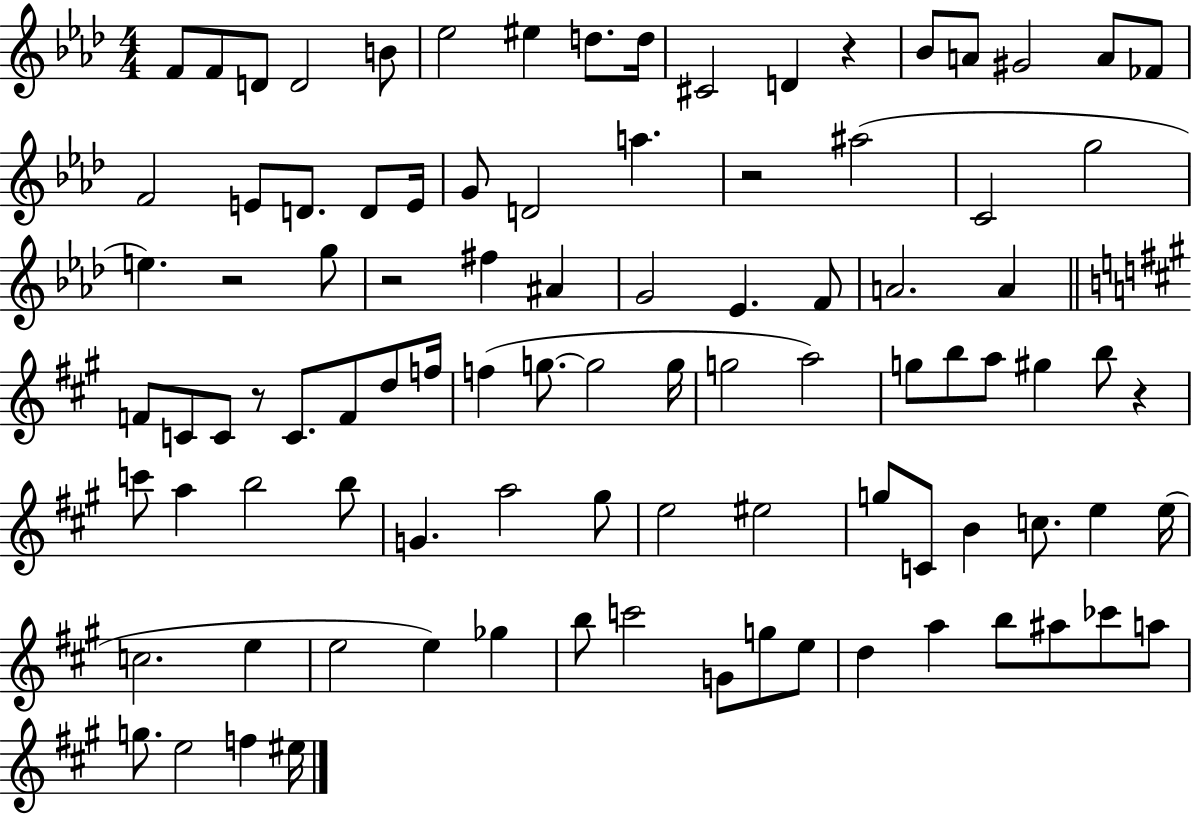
{
  \clef treble
  \numericTimeSignature
  \time 4/4
  \key aes \major
  f'8 f'8 d'8 d'2 b'8 | ees''2 eis''4 d''8. d''16 | cis'2 d'4 r4 | bes'8 a'8 gis'2 a'8 fes'8 | \break f'2 e'8 d'8. d'8 e'16 | g'8 d'2 a''4. | r2 ais''2( | c'2 g''2 | \break e''4.) r2 g''8 | r2 fis''4 ais'4 | g'2 ees'4. f'8 | a'2. a'4 | \break \bar "||" \break \key a \major f'8 c'8 c'8 r8 c'8. f'8 d''8 f''16 | f''4( g''8.~ g''2 g''16 | g''2 a''2) | g''8 b''8 a''8 gis''4 b''8 r4 | \break c'''8 a''4 b''2 b''8 | g'4. a''2 gis''8 | e''2 eis''2 | g''8 c'8 b'4 c''8. e''4 e''16( | \break c''2. e''4 | e''2 e''4) ges''4 | b''8 c'''2 g'8 g''8 e''8 | d''4 a''4 b''8 ais''8 ces'''8 a''8 | \break g''8. e''2 f''4 eis''16 | \bar "|."
}